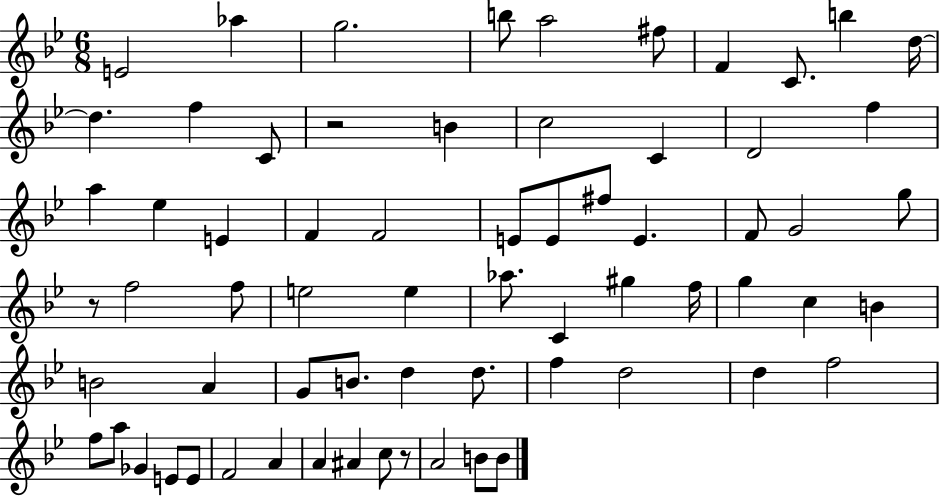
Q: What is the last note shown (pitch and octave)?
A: B4